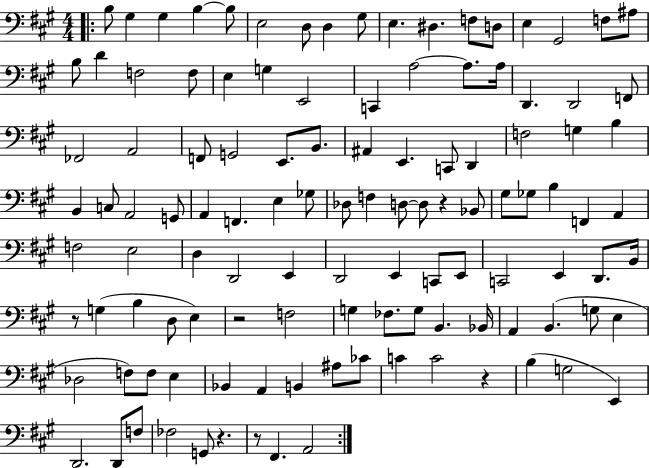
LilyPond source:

{
  \clef bass
  \numericTimeSignature
  \time 4/4
  \key a \major
  \repeat volta 2 { \bar ".|:" b8 gis4 gis4 b4~ b8 | e2 d8 d4 gis8 | e4. dis4. f8 d8 | e4 gis,2 f8 ais8 | \break b8 d'4 f2 f8 | e4 g4 e,2 | c,4 a2~ a8. a16 | d,4. d,2 f,8 | \break fes,2 a,2 | f,8 g,2 e,8. b,8. | ais,4 e,4. c,8 d,4 | f2 g4 b4 | \break b,4 c8 a,2 g,8 | a,4 f,4. e4 ges8 | des8 f4 d8~ d8 r4 bes,8 | gis8 ges8 b4 f,4 a,4 | \break f2 e2 | d4 d,2 e,4 | d,2 e,4 c,8 e,8 | c,2 e,4 d,8. b,16 | \break r8 g4( b4 d8 e4) | r2 f2 | g4 fes8. g8 b,4. bes,16 | a,4 b,4.( g8 e4 | \break des2 f8) f8 e4 | bes,4 a,4 b,4 ais8 ces'8 | c'4 c'2 r4 | b4( g2 e,4) | \break d,2. d,8 f8 | fes2 g,8 r4. | r8 fis,4. a,2 | }
}